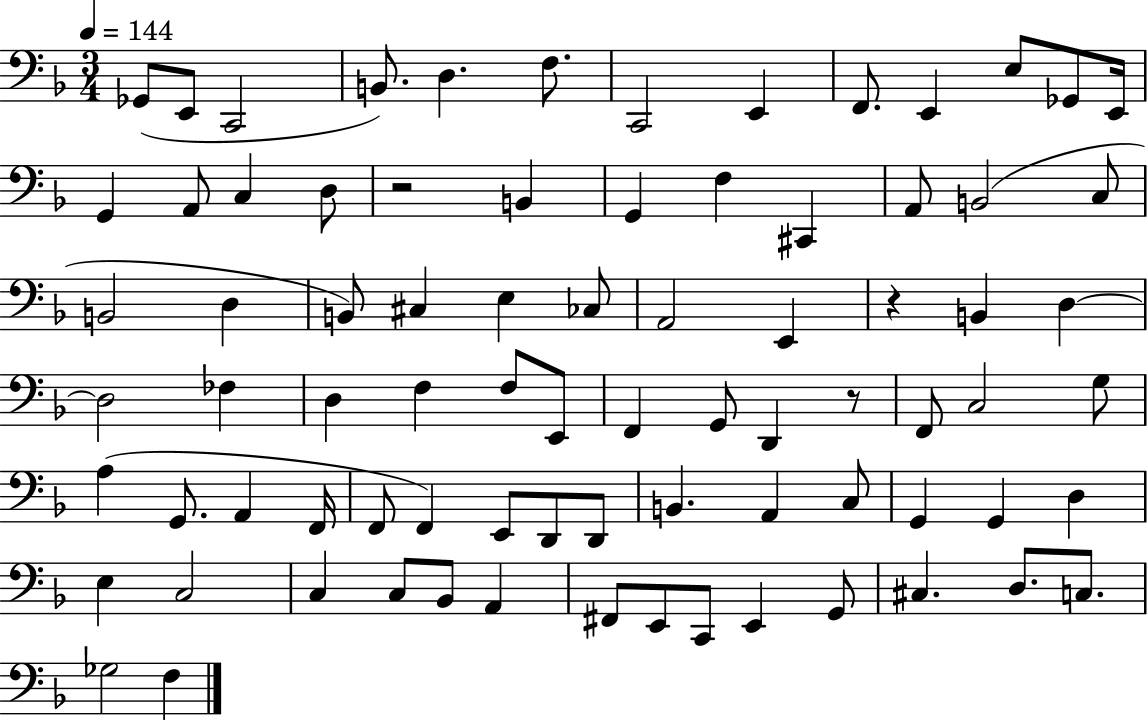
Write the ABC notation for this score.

X:1
T:
M:3/4
L:1/8
Q:1/4=144
K:F clef=bass
(_G,, E,, C,,4 | =B,,3/2) D,3 F,3/2 | C,,4 E,,2 | F,,3/2 E,,2 E, _G,, E,,/2 |
G,,2 A,, C,2 D, | z4 =B,,2 | G,,2 F,2 ^C,,2 | A,, (=B,,4 C, |
=B,,4 D,2 | =B,,) ^C,2 E,2 _C, | A,,4 E,,2 | z2 =B,,2 D,2- |
D,4 _F,2 | D,2 F,2 F, E,, | F,,2 G,, D,,2 z | F,, C,4 G, |
(A,2 G,,3/2 A,,2 F,,/2 | F,, F,,2) E,, D,, D,, | =B,,3 A,,2 C, | G,,2 G,,2 D,2 |
E,2 C,4 | C,2 C, B,, A,,2 | ^F,, E,, C,, E,,2 G,, | ^C,3 D,3/2 =C,3/2 |
_G,4 F,2 |]